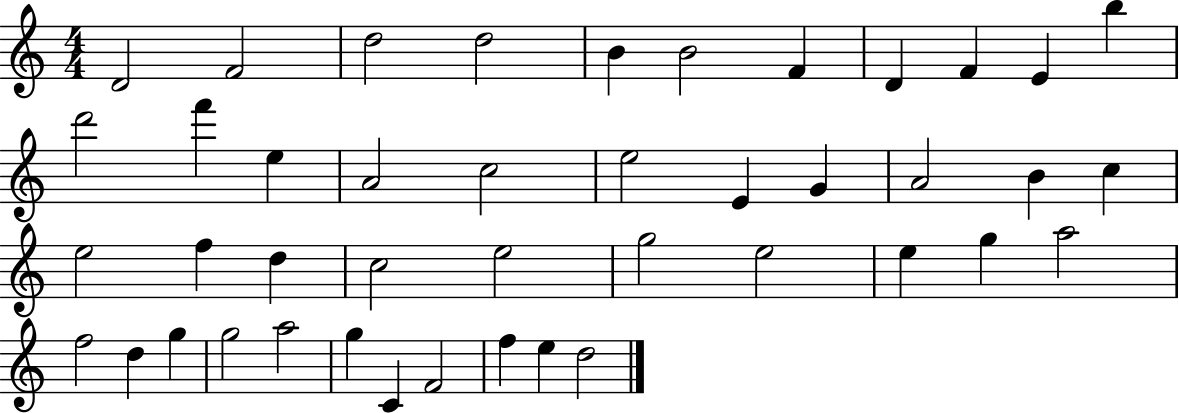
D4/h F4/h D5/h D5/h B4/q B4/h F4/q D4/q F4/q E4/q B5/q D6/h F6/q E5/q A4/h C5/h E5/h E4/q G4/q A4/h B4/q C5/q E5/h F5/q D5/q C5/h E5/h G5/h E5/h E5/q G5/q A5/h F5/h D5/q G5/q G5/h A5/h G5/q C4/q F4/h F5/q E5/q D5/h